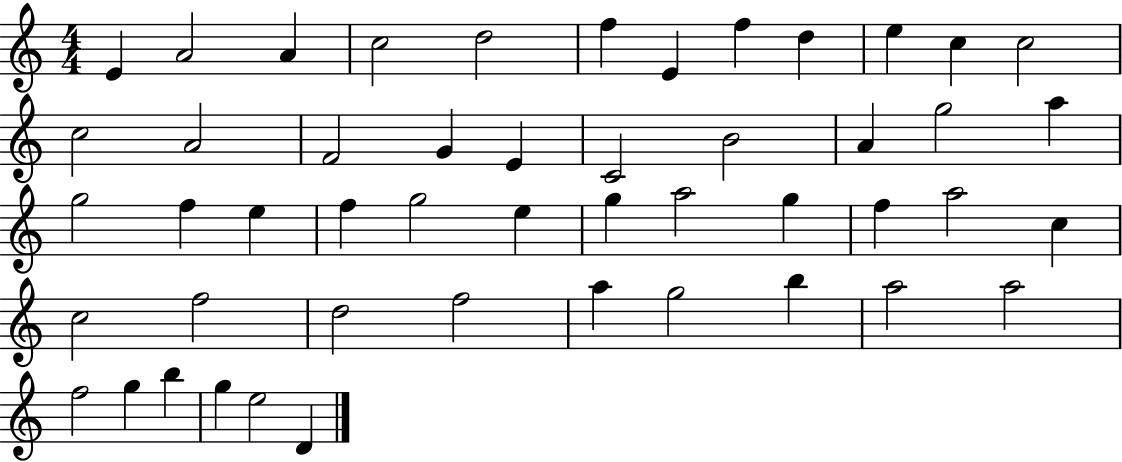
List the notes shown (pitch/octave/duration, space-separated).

E4/q A4/h A4/q C5/h D5/h F5/q E4/q F5/q D5/q E5/q C5/q C5/h C5/h A4/h F4/h G4/q E4/q C4/h B4/h A4/q G5/h A5/q G5/h F5/q E5/q F5/q G5/h E5/q G5/q A5/h G5/q F5/q A5/h C5/q C5/h F5/h D5/h F5/h A5/q G5/h B5/q A5/h A5/h F5/h G5/q B5/q G5/q E5/h D4/q